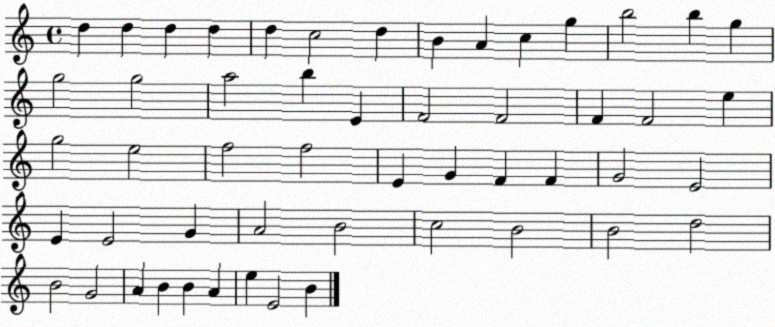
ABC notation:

X:1
T:
M:C
L:1/8
K:C
d2 d2 d2 d2 | d2 c4 d2 | B2 A2 c2 g2 | b4 b2 g2 |
g4 g4 | a4 b2 E2 | F4 F4 | F2 F4 e2 |
g4 e4 | f4 f4 | E2 G2 F2 F2 | G4 E4 |
E2 E4 G2 | A4 B4 | c4 B4 | B4 d4 |
B4 G4 | A2 B2 B2 A2 | e2 E4 B2 |]